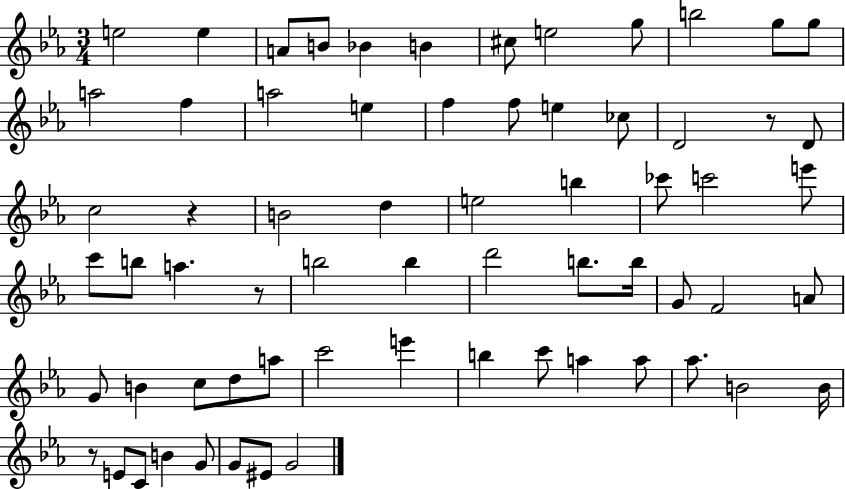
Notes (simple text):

E5/h E5/q A4/e B4/e Bb4/q B4/q C#5/e E5/h G5/e B5/h G5/e G5/e A5/h F5/q A5/h E5/q F5/q F5/e E5/q Cb5/e D4/h R/e D4/e C5/h R/q B4/h D5/q E5/h B5/q Cb6/e C6/h E6/e C6/e B5/e A5/q. R/e B5/h B5/q D6/h B5/e. B5/s G4/e F4/h A4/e G4/e B4/q C5/e D5/e A5/e C6/h E6/q B5/q C6/e A5/q A5/e Ab5/e. B4/h B4/s R/e E4/e C4/e B4/q G4/e G4/e E#4/e G4/h